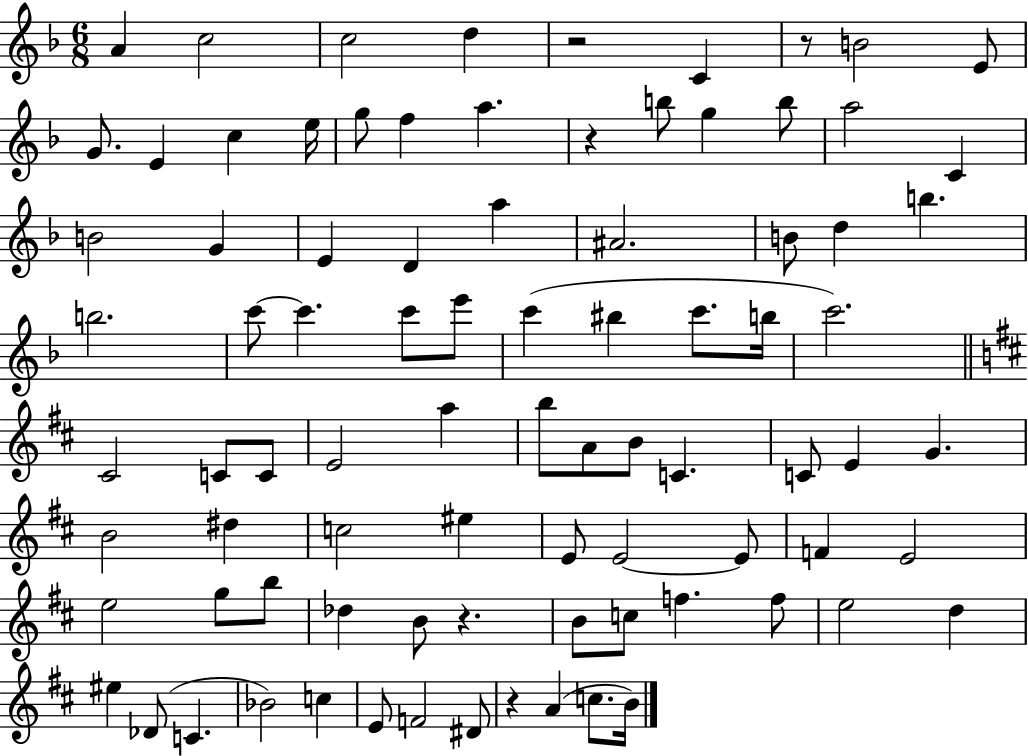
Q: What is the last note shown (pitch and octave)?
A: B4